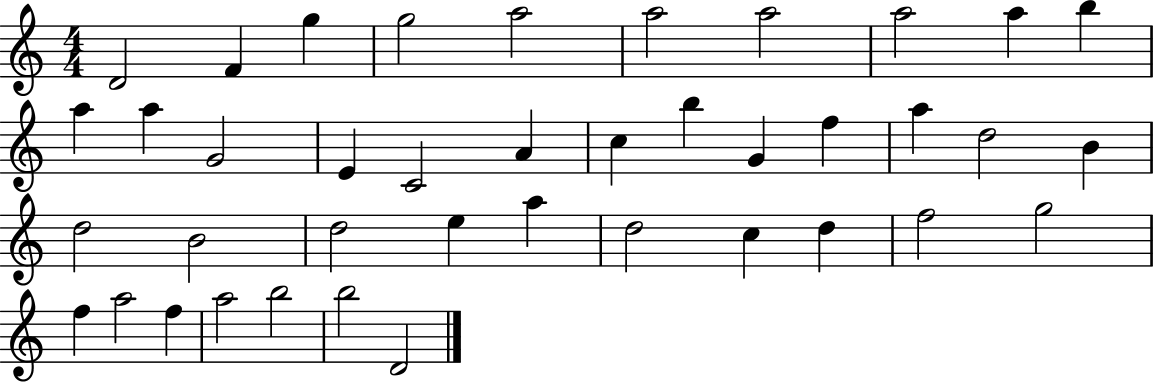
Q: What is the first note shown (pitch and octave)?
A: D4